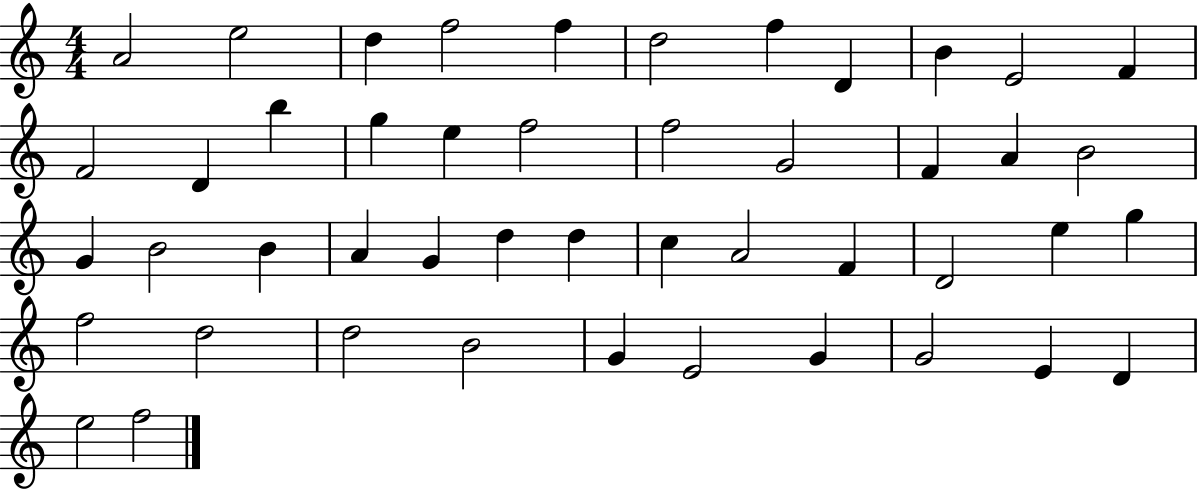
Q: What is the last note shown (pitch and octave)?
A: F5